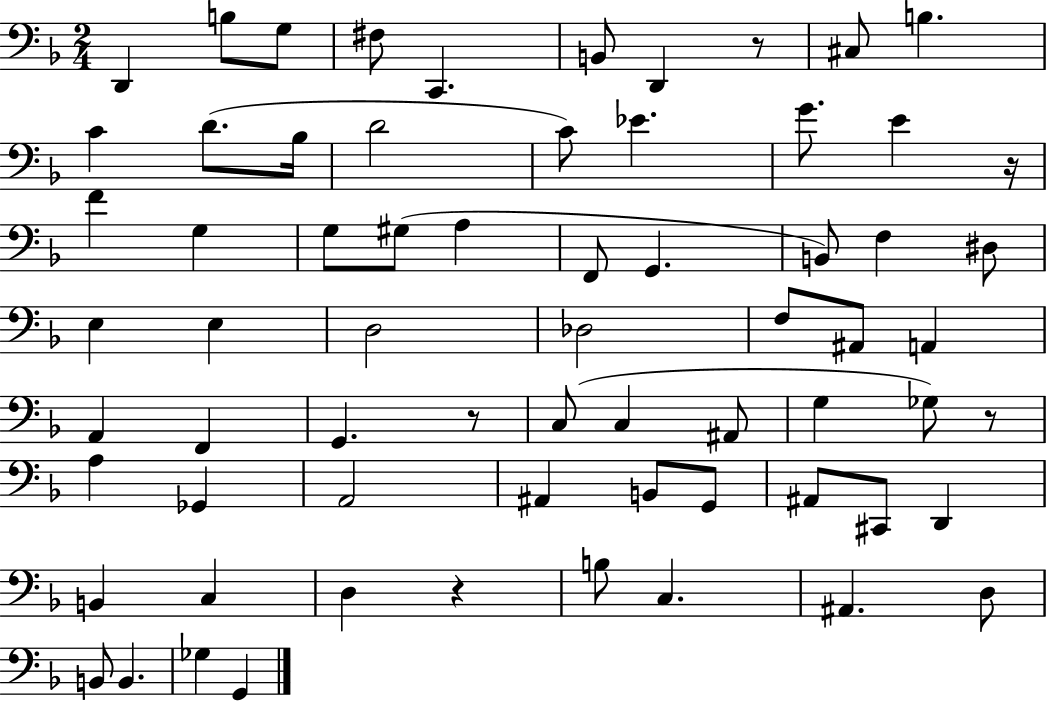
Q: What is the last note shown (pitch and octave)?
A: G2